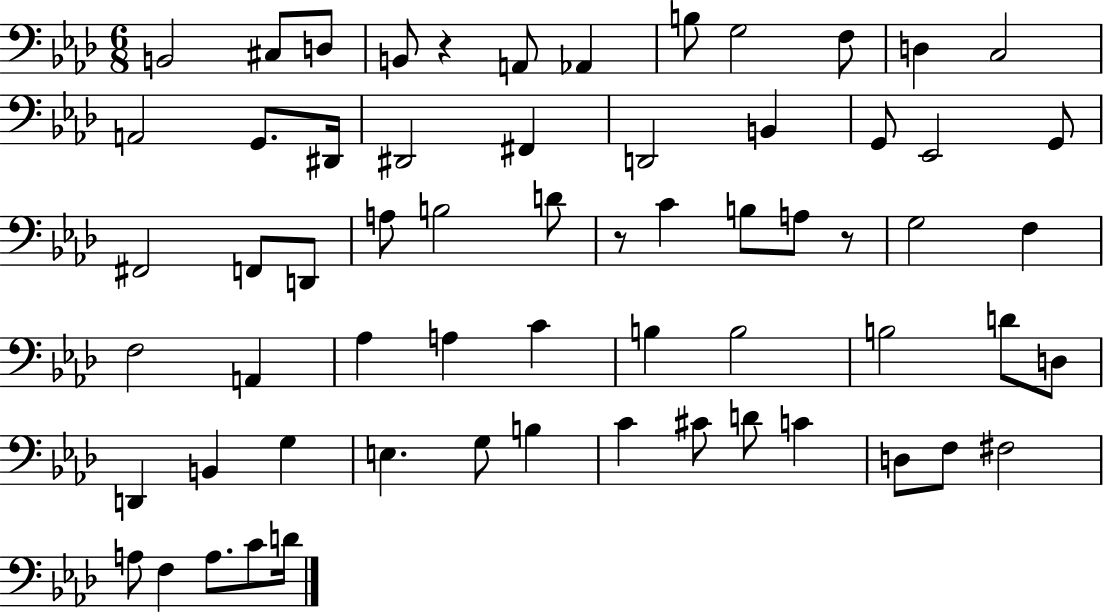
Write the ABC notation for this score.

X:1
T:
M:6/8
L:1/8
K:Ab clef=bass
=B,,4 ^C, =D, | =B,, z2 =A,, _A,,2 | =B, G,4 F, | =D,2 C,4 |
=A,,4 G,,3/2 ^D,,/2 | ^D,,4 ^F,,2 | =D,,4 =B,,2 | G,, E,,4 G,, |
^F,,4 =F,, =D,, | =A, =B,4 =D | z C2 =B, =A, z | G,4 F,2 |
F,4 =A,,2 | A,2 =A,2 C2 | =B,2 =B,4 | =B,4 =D =D, |
=D,,2 =B,,2 G,2 | =E,3 G, =B,2 | C2 ^C =D =C2 | =D, F, ^F,4 |
=A, F,2 =A,3/2 C =D/2 |]